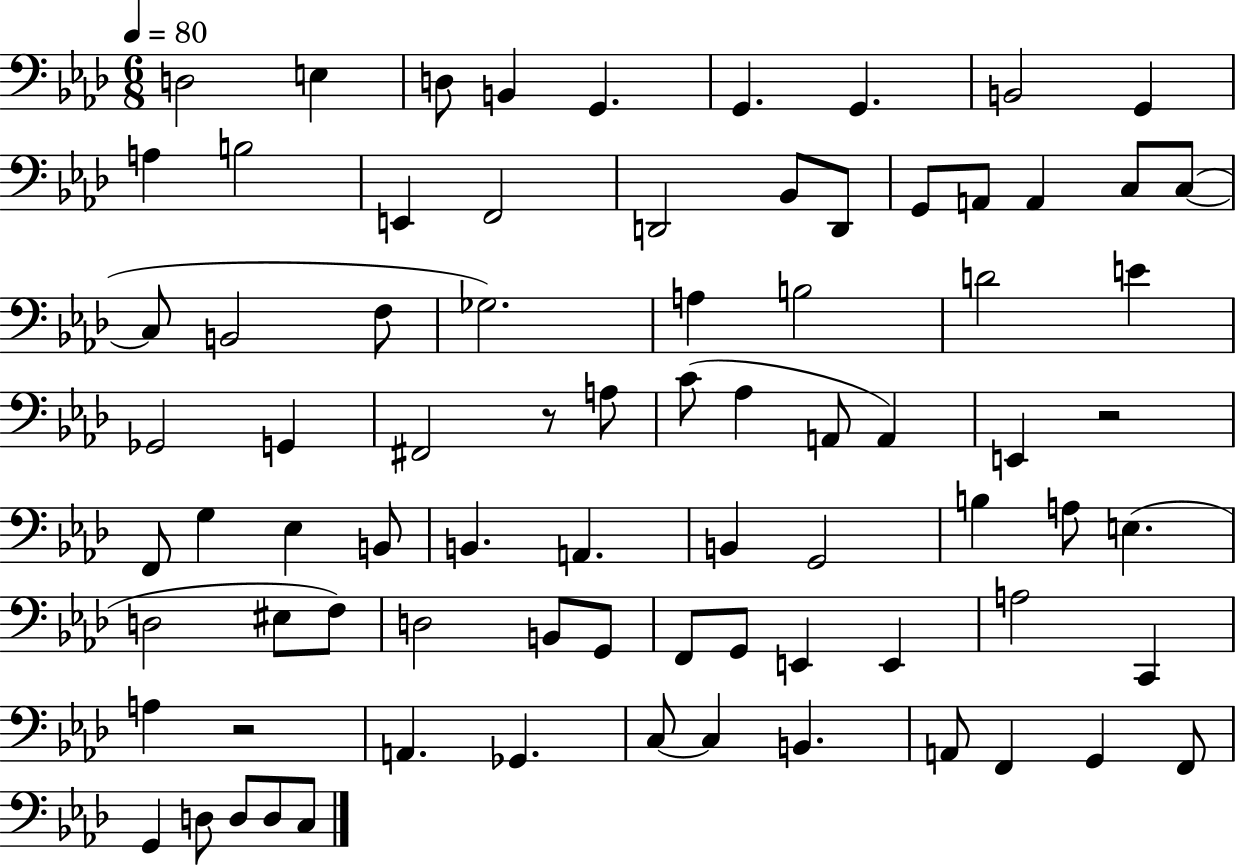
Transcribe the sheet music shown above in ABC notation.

X:1
T:
M:6/8
L:1/8
Q:1/4=80
K:Ab clef=bass
=D,4 =E,2 | =D, =B,,2 G,,3 | G,,3 G,,3 | =B,,4 G,,2 |
=A,2 =B,4 | =E,,2 F,,4 | =D,,4 B,, =D,, | G,, =A,, =A,,2 C, (C,- |
C, =B,,4 F, | _G,6) | =A,2 =B,4 | =D4 =E2 |
_G,,4 =G,,2 | ^F,,4 z =A, | (C A,2 =A,, =A,,2) | =E,,2 z4 |
F,, G,2 E,2 =B,, | =B,,3 =A,,3 | =B,,2 G,,4 | =B,2 =A, (=E,3 |
=D,4 ^E, F,) | =D,4 =B,, G,, | F,, G,, =E,,2 =E,,2 | =A,4 C,,2 |
=A,2 z4 | =A,,3 _G,,3 | C,- C,2 =B,,3 | =A,, F,,2 G,,2 F,, |
G,,2 =D, =D, =D, C, |]